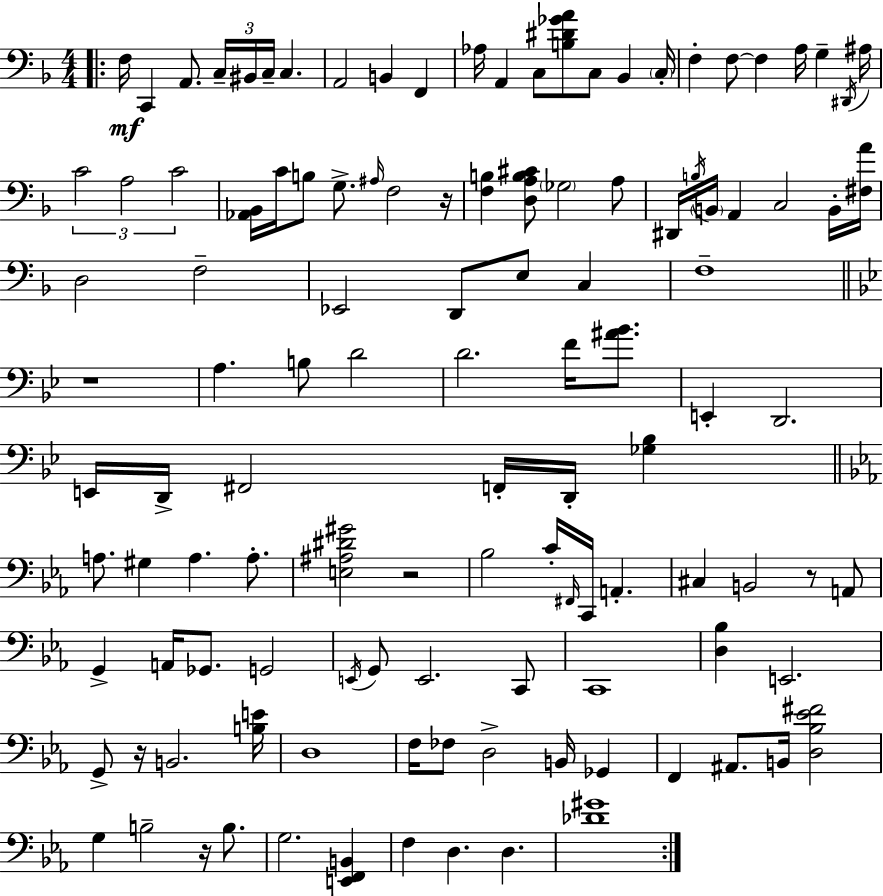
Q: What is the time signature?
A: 4/4